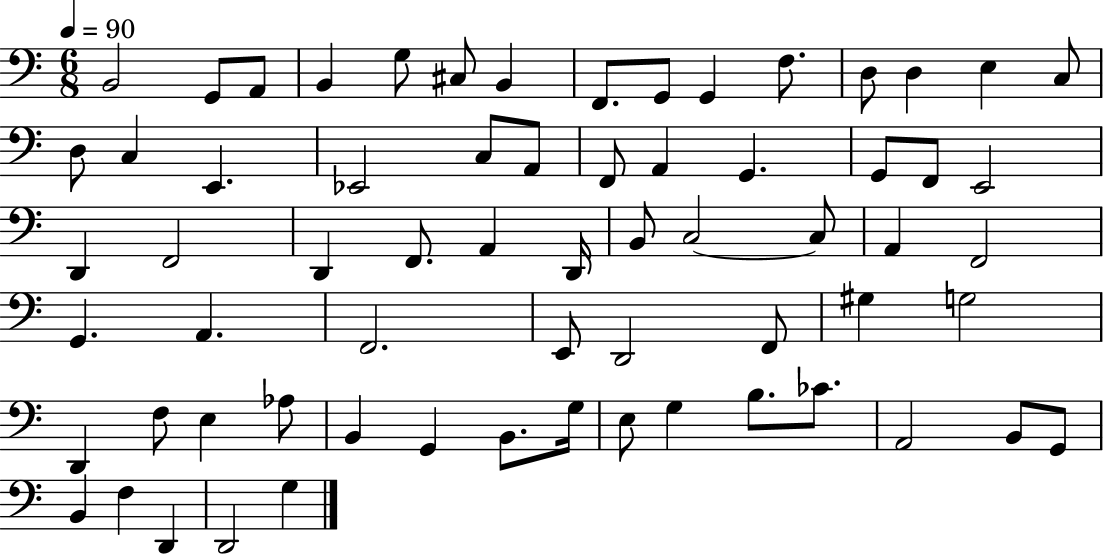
B2/h G2/e A2/e B2/q G3/e C#3/e B2/q F2/e. G2/e G2/q F3/e. D3/e D3/q E3/q C3/e D3/e C3/q E2/q. Eb2/h C3/e A2/e F2/e A2/q G2/q. G2/e F2/e E2/h D2/q F2/h D2/q F2/e. A2/q D2/s B2/e C3/h C3/e A2/q F2/h G2/q. A2/q. F2/h. E2/e D2/h F2/e G#3/q G3/h D2/q F3/e E3/q Ab3/e B2/q G2/q B2/e. G3/s E3/e G3/q B3/e. Cb4/e. A2/h B2/e G2/e B2/q F3/q D2/q D2/h G3/q